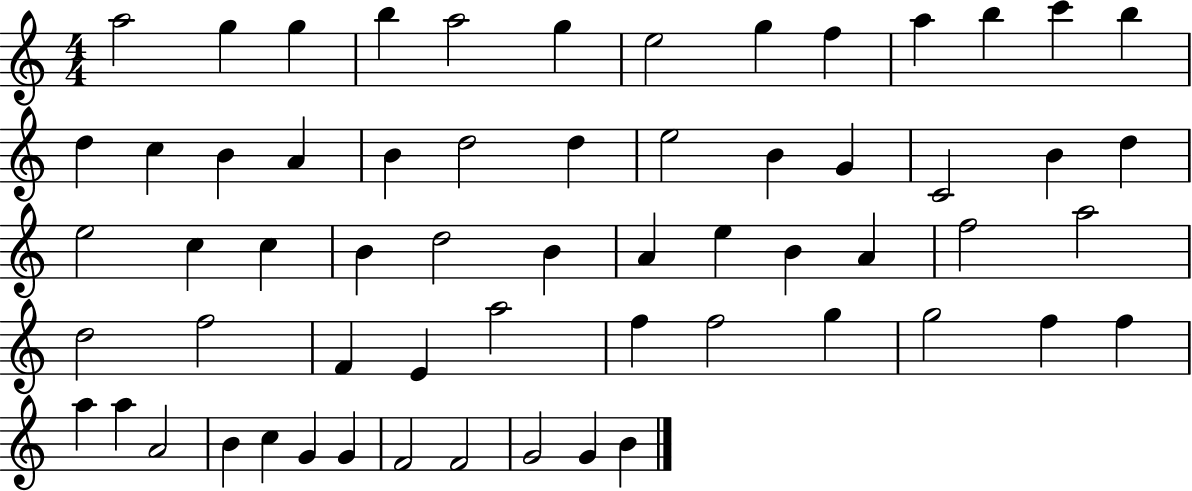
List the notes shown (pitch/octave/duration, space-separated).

A5/h G5/q G5/q B5/q A5/h G5/q E5/h G5/q F5/q A5/q B5/q C6/q B5/q D5/q C5/q B4/q A4/q B4/q D5/h D5/q E5/h B4/q G4/q C4/h B4/q D5/q E5/h C5/q C5/q B4/q D5/h B4/q A4/q E5/q B4/q A4/q F5/h A5/h D5/h F5/h F4/q E4/q A5/h F5/q F5/h G5/q G5/h F5/q F5/q A5/q A5/q A4/h B4/q C5/q G4/q G4/q F4/h F4/h G4/h G4/q B4/q